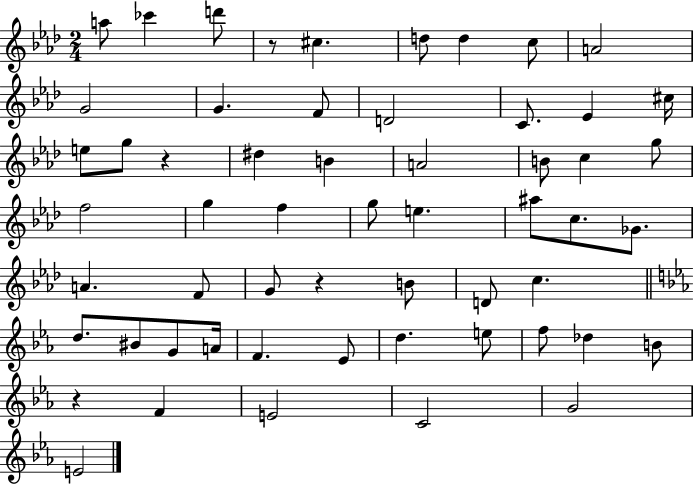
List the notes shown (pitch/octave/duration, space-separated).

A5/e Cb6/q D6/e R/e C#5/q. D5/e D5/q C5/e A4/h G4/h G4/q. F4/e D4/h C4/e. Eb4/q C#5/s E5/e G5/e R/q D#5/q B4/q A4/h B4/e C5/q G5/e F5/h G5/q F5/q G5/e E5/q. A#5/e C5/e. Gb4/e. A4/q. F4/e G4/e R/q B4/e D4/e C5/q. D5/e. B#4/e G4/e A4/s F4/q. Eb4/e D5/q. E5/e F5/e Db5/q B4/e R/q F4/q E4/h C4/h G4/h E4/h